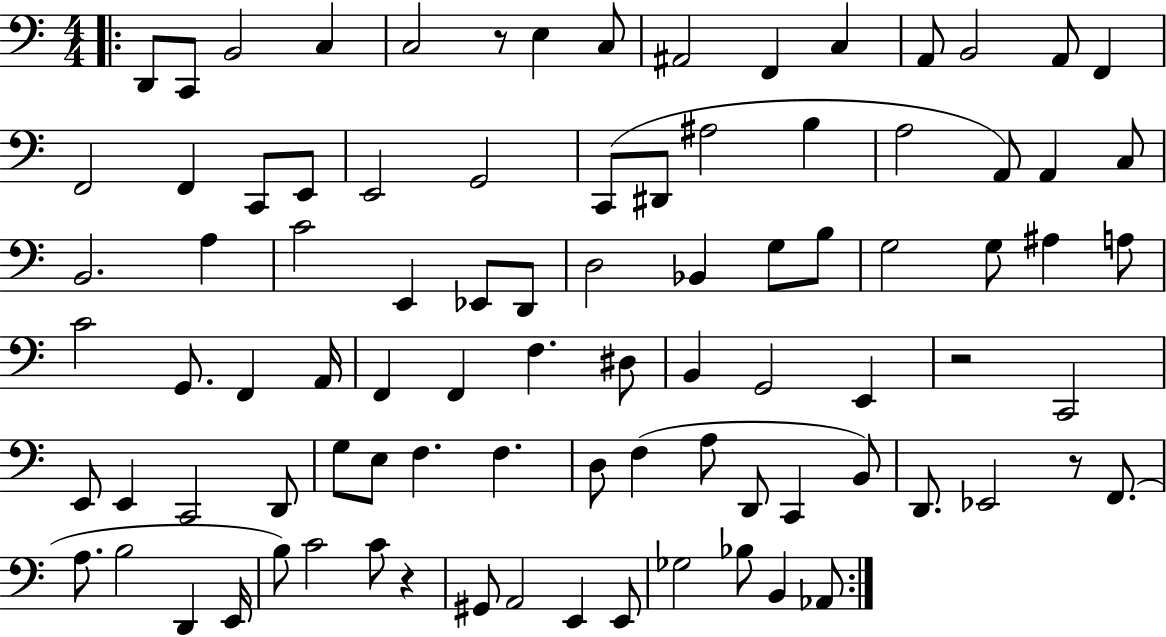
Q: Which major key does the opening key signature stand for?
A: C major